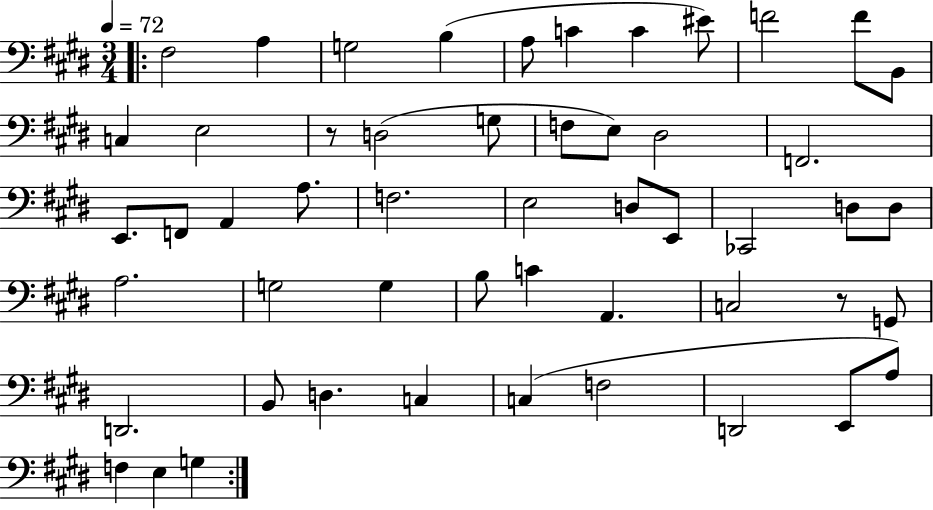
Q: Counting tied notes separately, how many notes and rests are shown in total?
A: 52